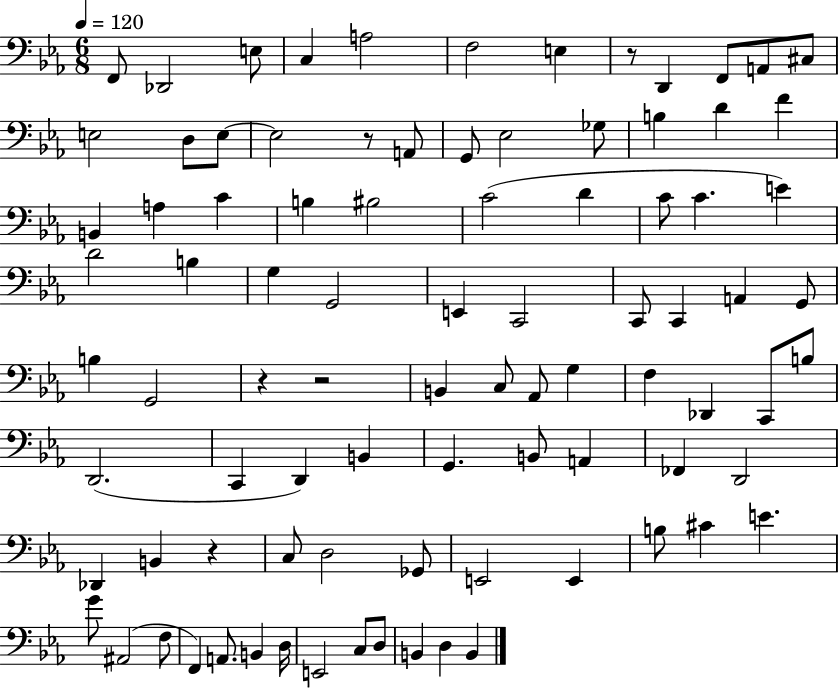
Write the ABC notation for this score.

X:1
T:
M:6/8
L:1/8
Q:1/4=120
K:Eb clef=bass
F,, _D,,4 =E, | C,2 =A,4 | F,4 =E,2 | z D,,2 F,, =A,, ^C, |
=E,4 D, =E,- | =E,4 z =A,, | G,, E,4 _G, | =B,2 D2 F2 |
=B,,2 =A,2 C2 | =B,2 ^B,4 | (C4 D2 | C C3 =E2) |
D4 =B,2 | G,2 G,,4 | =E,,2 C,,4 | C,, C,,2 =A,,2 G,, |
=B,2 G,,4 | z2 z4 | =B,,2 C, A,, G,2 | F,2 _D,,2 C,, =B, |
(D,,6 | C,,2 D,,2) =B,,2 | G,,3 =B,, =A,,2 | _F,,2 D,,4 |
_D,,2 =B,,2 z2 | C, D,4 _G,, | =E,,4 =E,,2 | =B, ^C2 =E3 |
G (^A,,4 F, | F,,2) =A,,3/2 =B,,2 D,/2 | =E,,4 C, D, | =B,,2 D,2 =B,,2 |]